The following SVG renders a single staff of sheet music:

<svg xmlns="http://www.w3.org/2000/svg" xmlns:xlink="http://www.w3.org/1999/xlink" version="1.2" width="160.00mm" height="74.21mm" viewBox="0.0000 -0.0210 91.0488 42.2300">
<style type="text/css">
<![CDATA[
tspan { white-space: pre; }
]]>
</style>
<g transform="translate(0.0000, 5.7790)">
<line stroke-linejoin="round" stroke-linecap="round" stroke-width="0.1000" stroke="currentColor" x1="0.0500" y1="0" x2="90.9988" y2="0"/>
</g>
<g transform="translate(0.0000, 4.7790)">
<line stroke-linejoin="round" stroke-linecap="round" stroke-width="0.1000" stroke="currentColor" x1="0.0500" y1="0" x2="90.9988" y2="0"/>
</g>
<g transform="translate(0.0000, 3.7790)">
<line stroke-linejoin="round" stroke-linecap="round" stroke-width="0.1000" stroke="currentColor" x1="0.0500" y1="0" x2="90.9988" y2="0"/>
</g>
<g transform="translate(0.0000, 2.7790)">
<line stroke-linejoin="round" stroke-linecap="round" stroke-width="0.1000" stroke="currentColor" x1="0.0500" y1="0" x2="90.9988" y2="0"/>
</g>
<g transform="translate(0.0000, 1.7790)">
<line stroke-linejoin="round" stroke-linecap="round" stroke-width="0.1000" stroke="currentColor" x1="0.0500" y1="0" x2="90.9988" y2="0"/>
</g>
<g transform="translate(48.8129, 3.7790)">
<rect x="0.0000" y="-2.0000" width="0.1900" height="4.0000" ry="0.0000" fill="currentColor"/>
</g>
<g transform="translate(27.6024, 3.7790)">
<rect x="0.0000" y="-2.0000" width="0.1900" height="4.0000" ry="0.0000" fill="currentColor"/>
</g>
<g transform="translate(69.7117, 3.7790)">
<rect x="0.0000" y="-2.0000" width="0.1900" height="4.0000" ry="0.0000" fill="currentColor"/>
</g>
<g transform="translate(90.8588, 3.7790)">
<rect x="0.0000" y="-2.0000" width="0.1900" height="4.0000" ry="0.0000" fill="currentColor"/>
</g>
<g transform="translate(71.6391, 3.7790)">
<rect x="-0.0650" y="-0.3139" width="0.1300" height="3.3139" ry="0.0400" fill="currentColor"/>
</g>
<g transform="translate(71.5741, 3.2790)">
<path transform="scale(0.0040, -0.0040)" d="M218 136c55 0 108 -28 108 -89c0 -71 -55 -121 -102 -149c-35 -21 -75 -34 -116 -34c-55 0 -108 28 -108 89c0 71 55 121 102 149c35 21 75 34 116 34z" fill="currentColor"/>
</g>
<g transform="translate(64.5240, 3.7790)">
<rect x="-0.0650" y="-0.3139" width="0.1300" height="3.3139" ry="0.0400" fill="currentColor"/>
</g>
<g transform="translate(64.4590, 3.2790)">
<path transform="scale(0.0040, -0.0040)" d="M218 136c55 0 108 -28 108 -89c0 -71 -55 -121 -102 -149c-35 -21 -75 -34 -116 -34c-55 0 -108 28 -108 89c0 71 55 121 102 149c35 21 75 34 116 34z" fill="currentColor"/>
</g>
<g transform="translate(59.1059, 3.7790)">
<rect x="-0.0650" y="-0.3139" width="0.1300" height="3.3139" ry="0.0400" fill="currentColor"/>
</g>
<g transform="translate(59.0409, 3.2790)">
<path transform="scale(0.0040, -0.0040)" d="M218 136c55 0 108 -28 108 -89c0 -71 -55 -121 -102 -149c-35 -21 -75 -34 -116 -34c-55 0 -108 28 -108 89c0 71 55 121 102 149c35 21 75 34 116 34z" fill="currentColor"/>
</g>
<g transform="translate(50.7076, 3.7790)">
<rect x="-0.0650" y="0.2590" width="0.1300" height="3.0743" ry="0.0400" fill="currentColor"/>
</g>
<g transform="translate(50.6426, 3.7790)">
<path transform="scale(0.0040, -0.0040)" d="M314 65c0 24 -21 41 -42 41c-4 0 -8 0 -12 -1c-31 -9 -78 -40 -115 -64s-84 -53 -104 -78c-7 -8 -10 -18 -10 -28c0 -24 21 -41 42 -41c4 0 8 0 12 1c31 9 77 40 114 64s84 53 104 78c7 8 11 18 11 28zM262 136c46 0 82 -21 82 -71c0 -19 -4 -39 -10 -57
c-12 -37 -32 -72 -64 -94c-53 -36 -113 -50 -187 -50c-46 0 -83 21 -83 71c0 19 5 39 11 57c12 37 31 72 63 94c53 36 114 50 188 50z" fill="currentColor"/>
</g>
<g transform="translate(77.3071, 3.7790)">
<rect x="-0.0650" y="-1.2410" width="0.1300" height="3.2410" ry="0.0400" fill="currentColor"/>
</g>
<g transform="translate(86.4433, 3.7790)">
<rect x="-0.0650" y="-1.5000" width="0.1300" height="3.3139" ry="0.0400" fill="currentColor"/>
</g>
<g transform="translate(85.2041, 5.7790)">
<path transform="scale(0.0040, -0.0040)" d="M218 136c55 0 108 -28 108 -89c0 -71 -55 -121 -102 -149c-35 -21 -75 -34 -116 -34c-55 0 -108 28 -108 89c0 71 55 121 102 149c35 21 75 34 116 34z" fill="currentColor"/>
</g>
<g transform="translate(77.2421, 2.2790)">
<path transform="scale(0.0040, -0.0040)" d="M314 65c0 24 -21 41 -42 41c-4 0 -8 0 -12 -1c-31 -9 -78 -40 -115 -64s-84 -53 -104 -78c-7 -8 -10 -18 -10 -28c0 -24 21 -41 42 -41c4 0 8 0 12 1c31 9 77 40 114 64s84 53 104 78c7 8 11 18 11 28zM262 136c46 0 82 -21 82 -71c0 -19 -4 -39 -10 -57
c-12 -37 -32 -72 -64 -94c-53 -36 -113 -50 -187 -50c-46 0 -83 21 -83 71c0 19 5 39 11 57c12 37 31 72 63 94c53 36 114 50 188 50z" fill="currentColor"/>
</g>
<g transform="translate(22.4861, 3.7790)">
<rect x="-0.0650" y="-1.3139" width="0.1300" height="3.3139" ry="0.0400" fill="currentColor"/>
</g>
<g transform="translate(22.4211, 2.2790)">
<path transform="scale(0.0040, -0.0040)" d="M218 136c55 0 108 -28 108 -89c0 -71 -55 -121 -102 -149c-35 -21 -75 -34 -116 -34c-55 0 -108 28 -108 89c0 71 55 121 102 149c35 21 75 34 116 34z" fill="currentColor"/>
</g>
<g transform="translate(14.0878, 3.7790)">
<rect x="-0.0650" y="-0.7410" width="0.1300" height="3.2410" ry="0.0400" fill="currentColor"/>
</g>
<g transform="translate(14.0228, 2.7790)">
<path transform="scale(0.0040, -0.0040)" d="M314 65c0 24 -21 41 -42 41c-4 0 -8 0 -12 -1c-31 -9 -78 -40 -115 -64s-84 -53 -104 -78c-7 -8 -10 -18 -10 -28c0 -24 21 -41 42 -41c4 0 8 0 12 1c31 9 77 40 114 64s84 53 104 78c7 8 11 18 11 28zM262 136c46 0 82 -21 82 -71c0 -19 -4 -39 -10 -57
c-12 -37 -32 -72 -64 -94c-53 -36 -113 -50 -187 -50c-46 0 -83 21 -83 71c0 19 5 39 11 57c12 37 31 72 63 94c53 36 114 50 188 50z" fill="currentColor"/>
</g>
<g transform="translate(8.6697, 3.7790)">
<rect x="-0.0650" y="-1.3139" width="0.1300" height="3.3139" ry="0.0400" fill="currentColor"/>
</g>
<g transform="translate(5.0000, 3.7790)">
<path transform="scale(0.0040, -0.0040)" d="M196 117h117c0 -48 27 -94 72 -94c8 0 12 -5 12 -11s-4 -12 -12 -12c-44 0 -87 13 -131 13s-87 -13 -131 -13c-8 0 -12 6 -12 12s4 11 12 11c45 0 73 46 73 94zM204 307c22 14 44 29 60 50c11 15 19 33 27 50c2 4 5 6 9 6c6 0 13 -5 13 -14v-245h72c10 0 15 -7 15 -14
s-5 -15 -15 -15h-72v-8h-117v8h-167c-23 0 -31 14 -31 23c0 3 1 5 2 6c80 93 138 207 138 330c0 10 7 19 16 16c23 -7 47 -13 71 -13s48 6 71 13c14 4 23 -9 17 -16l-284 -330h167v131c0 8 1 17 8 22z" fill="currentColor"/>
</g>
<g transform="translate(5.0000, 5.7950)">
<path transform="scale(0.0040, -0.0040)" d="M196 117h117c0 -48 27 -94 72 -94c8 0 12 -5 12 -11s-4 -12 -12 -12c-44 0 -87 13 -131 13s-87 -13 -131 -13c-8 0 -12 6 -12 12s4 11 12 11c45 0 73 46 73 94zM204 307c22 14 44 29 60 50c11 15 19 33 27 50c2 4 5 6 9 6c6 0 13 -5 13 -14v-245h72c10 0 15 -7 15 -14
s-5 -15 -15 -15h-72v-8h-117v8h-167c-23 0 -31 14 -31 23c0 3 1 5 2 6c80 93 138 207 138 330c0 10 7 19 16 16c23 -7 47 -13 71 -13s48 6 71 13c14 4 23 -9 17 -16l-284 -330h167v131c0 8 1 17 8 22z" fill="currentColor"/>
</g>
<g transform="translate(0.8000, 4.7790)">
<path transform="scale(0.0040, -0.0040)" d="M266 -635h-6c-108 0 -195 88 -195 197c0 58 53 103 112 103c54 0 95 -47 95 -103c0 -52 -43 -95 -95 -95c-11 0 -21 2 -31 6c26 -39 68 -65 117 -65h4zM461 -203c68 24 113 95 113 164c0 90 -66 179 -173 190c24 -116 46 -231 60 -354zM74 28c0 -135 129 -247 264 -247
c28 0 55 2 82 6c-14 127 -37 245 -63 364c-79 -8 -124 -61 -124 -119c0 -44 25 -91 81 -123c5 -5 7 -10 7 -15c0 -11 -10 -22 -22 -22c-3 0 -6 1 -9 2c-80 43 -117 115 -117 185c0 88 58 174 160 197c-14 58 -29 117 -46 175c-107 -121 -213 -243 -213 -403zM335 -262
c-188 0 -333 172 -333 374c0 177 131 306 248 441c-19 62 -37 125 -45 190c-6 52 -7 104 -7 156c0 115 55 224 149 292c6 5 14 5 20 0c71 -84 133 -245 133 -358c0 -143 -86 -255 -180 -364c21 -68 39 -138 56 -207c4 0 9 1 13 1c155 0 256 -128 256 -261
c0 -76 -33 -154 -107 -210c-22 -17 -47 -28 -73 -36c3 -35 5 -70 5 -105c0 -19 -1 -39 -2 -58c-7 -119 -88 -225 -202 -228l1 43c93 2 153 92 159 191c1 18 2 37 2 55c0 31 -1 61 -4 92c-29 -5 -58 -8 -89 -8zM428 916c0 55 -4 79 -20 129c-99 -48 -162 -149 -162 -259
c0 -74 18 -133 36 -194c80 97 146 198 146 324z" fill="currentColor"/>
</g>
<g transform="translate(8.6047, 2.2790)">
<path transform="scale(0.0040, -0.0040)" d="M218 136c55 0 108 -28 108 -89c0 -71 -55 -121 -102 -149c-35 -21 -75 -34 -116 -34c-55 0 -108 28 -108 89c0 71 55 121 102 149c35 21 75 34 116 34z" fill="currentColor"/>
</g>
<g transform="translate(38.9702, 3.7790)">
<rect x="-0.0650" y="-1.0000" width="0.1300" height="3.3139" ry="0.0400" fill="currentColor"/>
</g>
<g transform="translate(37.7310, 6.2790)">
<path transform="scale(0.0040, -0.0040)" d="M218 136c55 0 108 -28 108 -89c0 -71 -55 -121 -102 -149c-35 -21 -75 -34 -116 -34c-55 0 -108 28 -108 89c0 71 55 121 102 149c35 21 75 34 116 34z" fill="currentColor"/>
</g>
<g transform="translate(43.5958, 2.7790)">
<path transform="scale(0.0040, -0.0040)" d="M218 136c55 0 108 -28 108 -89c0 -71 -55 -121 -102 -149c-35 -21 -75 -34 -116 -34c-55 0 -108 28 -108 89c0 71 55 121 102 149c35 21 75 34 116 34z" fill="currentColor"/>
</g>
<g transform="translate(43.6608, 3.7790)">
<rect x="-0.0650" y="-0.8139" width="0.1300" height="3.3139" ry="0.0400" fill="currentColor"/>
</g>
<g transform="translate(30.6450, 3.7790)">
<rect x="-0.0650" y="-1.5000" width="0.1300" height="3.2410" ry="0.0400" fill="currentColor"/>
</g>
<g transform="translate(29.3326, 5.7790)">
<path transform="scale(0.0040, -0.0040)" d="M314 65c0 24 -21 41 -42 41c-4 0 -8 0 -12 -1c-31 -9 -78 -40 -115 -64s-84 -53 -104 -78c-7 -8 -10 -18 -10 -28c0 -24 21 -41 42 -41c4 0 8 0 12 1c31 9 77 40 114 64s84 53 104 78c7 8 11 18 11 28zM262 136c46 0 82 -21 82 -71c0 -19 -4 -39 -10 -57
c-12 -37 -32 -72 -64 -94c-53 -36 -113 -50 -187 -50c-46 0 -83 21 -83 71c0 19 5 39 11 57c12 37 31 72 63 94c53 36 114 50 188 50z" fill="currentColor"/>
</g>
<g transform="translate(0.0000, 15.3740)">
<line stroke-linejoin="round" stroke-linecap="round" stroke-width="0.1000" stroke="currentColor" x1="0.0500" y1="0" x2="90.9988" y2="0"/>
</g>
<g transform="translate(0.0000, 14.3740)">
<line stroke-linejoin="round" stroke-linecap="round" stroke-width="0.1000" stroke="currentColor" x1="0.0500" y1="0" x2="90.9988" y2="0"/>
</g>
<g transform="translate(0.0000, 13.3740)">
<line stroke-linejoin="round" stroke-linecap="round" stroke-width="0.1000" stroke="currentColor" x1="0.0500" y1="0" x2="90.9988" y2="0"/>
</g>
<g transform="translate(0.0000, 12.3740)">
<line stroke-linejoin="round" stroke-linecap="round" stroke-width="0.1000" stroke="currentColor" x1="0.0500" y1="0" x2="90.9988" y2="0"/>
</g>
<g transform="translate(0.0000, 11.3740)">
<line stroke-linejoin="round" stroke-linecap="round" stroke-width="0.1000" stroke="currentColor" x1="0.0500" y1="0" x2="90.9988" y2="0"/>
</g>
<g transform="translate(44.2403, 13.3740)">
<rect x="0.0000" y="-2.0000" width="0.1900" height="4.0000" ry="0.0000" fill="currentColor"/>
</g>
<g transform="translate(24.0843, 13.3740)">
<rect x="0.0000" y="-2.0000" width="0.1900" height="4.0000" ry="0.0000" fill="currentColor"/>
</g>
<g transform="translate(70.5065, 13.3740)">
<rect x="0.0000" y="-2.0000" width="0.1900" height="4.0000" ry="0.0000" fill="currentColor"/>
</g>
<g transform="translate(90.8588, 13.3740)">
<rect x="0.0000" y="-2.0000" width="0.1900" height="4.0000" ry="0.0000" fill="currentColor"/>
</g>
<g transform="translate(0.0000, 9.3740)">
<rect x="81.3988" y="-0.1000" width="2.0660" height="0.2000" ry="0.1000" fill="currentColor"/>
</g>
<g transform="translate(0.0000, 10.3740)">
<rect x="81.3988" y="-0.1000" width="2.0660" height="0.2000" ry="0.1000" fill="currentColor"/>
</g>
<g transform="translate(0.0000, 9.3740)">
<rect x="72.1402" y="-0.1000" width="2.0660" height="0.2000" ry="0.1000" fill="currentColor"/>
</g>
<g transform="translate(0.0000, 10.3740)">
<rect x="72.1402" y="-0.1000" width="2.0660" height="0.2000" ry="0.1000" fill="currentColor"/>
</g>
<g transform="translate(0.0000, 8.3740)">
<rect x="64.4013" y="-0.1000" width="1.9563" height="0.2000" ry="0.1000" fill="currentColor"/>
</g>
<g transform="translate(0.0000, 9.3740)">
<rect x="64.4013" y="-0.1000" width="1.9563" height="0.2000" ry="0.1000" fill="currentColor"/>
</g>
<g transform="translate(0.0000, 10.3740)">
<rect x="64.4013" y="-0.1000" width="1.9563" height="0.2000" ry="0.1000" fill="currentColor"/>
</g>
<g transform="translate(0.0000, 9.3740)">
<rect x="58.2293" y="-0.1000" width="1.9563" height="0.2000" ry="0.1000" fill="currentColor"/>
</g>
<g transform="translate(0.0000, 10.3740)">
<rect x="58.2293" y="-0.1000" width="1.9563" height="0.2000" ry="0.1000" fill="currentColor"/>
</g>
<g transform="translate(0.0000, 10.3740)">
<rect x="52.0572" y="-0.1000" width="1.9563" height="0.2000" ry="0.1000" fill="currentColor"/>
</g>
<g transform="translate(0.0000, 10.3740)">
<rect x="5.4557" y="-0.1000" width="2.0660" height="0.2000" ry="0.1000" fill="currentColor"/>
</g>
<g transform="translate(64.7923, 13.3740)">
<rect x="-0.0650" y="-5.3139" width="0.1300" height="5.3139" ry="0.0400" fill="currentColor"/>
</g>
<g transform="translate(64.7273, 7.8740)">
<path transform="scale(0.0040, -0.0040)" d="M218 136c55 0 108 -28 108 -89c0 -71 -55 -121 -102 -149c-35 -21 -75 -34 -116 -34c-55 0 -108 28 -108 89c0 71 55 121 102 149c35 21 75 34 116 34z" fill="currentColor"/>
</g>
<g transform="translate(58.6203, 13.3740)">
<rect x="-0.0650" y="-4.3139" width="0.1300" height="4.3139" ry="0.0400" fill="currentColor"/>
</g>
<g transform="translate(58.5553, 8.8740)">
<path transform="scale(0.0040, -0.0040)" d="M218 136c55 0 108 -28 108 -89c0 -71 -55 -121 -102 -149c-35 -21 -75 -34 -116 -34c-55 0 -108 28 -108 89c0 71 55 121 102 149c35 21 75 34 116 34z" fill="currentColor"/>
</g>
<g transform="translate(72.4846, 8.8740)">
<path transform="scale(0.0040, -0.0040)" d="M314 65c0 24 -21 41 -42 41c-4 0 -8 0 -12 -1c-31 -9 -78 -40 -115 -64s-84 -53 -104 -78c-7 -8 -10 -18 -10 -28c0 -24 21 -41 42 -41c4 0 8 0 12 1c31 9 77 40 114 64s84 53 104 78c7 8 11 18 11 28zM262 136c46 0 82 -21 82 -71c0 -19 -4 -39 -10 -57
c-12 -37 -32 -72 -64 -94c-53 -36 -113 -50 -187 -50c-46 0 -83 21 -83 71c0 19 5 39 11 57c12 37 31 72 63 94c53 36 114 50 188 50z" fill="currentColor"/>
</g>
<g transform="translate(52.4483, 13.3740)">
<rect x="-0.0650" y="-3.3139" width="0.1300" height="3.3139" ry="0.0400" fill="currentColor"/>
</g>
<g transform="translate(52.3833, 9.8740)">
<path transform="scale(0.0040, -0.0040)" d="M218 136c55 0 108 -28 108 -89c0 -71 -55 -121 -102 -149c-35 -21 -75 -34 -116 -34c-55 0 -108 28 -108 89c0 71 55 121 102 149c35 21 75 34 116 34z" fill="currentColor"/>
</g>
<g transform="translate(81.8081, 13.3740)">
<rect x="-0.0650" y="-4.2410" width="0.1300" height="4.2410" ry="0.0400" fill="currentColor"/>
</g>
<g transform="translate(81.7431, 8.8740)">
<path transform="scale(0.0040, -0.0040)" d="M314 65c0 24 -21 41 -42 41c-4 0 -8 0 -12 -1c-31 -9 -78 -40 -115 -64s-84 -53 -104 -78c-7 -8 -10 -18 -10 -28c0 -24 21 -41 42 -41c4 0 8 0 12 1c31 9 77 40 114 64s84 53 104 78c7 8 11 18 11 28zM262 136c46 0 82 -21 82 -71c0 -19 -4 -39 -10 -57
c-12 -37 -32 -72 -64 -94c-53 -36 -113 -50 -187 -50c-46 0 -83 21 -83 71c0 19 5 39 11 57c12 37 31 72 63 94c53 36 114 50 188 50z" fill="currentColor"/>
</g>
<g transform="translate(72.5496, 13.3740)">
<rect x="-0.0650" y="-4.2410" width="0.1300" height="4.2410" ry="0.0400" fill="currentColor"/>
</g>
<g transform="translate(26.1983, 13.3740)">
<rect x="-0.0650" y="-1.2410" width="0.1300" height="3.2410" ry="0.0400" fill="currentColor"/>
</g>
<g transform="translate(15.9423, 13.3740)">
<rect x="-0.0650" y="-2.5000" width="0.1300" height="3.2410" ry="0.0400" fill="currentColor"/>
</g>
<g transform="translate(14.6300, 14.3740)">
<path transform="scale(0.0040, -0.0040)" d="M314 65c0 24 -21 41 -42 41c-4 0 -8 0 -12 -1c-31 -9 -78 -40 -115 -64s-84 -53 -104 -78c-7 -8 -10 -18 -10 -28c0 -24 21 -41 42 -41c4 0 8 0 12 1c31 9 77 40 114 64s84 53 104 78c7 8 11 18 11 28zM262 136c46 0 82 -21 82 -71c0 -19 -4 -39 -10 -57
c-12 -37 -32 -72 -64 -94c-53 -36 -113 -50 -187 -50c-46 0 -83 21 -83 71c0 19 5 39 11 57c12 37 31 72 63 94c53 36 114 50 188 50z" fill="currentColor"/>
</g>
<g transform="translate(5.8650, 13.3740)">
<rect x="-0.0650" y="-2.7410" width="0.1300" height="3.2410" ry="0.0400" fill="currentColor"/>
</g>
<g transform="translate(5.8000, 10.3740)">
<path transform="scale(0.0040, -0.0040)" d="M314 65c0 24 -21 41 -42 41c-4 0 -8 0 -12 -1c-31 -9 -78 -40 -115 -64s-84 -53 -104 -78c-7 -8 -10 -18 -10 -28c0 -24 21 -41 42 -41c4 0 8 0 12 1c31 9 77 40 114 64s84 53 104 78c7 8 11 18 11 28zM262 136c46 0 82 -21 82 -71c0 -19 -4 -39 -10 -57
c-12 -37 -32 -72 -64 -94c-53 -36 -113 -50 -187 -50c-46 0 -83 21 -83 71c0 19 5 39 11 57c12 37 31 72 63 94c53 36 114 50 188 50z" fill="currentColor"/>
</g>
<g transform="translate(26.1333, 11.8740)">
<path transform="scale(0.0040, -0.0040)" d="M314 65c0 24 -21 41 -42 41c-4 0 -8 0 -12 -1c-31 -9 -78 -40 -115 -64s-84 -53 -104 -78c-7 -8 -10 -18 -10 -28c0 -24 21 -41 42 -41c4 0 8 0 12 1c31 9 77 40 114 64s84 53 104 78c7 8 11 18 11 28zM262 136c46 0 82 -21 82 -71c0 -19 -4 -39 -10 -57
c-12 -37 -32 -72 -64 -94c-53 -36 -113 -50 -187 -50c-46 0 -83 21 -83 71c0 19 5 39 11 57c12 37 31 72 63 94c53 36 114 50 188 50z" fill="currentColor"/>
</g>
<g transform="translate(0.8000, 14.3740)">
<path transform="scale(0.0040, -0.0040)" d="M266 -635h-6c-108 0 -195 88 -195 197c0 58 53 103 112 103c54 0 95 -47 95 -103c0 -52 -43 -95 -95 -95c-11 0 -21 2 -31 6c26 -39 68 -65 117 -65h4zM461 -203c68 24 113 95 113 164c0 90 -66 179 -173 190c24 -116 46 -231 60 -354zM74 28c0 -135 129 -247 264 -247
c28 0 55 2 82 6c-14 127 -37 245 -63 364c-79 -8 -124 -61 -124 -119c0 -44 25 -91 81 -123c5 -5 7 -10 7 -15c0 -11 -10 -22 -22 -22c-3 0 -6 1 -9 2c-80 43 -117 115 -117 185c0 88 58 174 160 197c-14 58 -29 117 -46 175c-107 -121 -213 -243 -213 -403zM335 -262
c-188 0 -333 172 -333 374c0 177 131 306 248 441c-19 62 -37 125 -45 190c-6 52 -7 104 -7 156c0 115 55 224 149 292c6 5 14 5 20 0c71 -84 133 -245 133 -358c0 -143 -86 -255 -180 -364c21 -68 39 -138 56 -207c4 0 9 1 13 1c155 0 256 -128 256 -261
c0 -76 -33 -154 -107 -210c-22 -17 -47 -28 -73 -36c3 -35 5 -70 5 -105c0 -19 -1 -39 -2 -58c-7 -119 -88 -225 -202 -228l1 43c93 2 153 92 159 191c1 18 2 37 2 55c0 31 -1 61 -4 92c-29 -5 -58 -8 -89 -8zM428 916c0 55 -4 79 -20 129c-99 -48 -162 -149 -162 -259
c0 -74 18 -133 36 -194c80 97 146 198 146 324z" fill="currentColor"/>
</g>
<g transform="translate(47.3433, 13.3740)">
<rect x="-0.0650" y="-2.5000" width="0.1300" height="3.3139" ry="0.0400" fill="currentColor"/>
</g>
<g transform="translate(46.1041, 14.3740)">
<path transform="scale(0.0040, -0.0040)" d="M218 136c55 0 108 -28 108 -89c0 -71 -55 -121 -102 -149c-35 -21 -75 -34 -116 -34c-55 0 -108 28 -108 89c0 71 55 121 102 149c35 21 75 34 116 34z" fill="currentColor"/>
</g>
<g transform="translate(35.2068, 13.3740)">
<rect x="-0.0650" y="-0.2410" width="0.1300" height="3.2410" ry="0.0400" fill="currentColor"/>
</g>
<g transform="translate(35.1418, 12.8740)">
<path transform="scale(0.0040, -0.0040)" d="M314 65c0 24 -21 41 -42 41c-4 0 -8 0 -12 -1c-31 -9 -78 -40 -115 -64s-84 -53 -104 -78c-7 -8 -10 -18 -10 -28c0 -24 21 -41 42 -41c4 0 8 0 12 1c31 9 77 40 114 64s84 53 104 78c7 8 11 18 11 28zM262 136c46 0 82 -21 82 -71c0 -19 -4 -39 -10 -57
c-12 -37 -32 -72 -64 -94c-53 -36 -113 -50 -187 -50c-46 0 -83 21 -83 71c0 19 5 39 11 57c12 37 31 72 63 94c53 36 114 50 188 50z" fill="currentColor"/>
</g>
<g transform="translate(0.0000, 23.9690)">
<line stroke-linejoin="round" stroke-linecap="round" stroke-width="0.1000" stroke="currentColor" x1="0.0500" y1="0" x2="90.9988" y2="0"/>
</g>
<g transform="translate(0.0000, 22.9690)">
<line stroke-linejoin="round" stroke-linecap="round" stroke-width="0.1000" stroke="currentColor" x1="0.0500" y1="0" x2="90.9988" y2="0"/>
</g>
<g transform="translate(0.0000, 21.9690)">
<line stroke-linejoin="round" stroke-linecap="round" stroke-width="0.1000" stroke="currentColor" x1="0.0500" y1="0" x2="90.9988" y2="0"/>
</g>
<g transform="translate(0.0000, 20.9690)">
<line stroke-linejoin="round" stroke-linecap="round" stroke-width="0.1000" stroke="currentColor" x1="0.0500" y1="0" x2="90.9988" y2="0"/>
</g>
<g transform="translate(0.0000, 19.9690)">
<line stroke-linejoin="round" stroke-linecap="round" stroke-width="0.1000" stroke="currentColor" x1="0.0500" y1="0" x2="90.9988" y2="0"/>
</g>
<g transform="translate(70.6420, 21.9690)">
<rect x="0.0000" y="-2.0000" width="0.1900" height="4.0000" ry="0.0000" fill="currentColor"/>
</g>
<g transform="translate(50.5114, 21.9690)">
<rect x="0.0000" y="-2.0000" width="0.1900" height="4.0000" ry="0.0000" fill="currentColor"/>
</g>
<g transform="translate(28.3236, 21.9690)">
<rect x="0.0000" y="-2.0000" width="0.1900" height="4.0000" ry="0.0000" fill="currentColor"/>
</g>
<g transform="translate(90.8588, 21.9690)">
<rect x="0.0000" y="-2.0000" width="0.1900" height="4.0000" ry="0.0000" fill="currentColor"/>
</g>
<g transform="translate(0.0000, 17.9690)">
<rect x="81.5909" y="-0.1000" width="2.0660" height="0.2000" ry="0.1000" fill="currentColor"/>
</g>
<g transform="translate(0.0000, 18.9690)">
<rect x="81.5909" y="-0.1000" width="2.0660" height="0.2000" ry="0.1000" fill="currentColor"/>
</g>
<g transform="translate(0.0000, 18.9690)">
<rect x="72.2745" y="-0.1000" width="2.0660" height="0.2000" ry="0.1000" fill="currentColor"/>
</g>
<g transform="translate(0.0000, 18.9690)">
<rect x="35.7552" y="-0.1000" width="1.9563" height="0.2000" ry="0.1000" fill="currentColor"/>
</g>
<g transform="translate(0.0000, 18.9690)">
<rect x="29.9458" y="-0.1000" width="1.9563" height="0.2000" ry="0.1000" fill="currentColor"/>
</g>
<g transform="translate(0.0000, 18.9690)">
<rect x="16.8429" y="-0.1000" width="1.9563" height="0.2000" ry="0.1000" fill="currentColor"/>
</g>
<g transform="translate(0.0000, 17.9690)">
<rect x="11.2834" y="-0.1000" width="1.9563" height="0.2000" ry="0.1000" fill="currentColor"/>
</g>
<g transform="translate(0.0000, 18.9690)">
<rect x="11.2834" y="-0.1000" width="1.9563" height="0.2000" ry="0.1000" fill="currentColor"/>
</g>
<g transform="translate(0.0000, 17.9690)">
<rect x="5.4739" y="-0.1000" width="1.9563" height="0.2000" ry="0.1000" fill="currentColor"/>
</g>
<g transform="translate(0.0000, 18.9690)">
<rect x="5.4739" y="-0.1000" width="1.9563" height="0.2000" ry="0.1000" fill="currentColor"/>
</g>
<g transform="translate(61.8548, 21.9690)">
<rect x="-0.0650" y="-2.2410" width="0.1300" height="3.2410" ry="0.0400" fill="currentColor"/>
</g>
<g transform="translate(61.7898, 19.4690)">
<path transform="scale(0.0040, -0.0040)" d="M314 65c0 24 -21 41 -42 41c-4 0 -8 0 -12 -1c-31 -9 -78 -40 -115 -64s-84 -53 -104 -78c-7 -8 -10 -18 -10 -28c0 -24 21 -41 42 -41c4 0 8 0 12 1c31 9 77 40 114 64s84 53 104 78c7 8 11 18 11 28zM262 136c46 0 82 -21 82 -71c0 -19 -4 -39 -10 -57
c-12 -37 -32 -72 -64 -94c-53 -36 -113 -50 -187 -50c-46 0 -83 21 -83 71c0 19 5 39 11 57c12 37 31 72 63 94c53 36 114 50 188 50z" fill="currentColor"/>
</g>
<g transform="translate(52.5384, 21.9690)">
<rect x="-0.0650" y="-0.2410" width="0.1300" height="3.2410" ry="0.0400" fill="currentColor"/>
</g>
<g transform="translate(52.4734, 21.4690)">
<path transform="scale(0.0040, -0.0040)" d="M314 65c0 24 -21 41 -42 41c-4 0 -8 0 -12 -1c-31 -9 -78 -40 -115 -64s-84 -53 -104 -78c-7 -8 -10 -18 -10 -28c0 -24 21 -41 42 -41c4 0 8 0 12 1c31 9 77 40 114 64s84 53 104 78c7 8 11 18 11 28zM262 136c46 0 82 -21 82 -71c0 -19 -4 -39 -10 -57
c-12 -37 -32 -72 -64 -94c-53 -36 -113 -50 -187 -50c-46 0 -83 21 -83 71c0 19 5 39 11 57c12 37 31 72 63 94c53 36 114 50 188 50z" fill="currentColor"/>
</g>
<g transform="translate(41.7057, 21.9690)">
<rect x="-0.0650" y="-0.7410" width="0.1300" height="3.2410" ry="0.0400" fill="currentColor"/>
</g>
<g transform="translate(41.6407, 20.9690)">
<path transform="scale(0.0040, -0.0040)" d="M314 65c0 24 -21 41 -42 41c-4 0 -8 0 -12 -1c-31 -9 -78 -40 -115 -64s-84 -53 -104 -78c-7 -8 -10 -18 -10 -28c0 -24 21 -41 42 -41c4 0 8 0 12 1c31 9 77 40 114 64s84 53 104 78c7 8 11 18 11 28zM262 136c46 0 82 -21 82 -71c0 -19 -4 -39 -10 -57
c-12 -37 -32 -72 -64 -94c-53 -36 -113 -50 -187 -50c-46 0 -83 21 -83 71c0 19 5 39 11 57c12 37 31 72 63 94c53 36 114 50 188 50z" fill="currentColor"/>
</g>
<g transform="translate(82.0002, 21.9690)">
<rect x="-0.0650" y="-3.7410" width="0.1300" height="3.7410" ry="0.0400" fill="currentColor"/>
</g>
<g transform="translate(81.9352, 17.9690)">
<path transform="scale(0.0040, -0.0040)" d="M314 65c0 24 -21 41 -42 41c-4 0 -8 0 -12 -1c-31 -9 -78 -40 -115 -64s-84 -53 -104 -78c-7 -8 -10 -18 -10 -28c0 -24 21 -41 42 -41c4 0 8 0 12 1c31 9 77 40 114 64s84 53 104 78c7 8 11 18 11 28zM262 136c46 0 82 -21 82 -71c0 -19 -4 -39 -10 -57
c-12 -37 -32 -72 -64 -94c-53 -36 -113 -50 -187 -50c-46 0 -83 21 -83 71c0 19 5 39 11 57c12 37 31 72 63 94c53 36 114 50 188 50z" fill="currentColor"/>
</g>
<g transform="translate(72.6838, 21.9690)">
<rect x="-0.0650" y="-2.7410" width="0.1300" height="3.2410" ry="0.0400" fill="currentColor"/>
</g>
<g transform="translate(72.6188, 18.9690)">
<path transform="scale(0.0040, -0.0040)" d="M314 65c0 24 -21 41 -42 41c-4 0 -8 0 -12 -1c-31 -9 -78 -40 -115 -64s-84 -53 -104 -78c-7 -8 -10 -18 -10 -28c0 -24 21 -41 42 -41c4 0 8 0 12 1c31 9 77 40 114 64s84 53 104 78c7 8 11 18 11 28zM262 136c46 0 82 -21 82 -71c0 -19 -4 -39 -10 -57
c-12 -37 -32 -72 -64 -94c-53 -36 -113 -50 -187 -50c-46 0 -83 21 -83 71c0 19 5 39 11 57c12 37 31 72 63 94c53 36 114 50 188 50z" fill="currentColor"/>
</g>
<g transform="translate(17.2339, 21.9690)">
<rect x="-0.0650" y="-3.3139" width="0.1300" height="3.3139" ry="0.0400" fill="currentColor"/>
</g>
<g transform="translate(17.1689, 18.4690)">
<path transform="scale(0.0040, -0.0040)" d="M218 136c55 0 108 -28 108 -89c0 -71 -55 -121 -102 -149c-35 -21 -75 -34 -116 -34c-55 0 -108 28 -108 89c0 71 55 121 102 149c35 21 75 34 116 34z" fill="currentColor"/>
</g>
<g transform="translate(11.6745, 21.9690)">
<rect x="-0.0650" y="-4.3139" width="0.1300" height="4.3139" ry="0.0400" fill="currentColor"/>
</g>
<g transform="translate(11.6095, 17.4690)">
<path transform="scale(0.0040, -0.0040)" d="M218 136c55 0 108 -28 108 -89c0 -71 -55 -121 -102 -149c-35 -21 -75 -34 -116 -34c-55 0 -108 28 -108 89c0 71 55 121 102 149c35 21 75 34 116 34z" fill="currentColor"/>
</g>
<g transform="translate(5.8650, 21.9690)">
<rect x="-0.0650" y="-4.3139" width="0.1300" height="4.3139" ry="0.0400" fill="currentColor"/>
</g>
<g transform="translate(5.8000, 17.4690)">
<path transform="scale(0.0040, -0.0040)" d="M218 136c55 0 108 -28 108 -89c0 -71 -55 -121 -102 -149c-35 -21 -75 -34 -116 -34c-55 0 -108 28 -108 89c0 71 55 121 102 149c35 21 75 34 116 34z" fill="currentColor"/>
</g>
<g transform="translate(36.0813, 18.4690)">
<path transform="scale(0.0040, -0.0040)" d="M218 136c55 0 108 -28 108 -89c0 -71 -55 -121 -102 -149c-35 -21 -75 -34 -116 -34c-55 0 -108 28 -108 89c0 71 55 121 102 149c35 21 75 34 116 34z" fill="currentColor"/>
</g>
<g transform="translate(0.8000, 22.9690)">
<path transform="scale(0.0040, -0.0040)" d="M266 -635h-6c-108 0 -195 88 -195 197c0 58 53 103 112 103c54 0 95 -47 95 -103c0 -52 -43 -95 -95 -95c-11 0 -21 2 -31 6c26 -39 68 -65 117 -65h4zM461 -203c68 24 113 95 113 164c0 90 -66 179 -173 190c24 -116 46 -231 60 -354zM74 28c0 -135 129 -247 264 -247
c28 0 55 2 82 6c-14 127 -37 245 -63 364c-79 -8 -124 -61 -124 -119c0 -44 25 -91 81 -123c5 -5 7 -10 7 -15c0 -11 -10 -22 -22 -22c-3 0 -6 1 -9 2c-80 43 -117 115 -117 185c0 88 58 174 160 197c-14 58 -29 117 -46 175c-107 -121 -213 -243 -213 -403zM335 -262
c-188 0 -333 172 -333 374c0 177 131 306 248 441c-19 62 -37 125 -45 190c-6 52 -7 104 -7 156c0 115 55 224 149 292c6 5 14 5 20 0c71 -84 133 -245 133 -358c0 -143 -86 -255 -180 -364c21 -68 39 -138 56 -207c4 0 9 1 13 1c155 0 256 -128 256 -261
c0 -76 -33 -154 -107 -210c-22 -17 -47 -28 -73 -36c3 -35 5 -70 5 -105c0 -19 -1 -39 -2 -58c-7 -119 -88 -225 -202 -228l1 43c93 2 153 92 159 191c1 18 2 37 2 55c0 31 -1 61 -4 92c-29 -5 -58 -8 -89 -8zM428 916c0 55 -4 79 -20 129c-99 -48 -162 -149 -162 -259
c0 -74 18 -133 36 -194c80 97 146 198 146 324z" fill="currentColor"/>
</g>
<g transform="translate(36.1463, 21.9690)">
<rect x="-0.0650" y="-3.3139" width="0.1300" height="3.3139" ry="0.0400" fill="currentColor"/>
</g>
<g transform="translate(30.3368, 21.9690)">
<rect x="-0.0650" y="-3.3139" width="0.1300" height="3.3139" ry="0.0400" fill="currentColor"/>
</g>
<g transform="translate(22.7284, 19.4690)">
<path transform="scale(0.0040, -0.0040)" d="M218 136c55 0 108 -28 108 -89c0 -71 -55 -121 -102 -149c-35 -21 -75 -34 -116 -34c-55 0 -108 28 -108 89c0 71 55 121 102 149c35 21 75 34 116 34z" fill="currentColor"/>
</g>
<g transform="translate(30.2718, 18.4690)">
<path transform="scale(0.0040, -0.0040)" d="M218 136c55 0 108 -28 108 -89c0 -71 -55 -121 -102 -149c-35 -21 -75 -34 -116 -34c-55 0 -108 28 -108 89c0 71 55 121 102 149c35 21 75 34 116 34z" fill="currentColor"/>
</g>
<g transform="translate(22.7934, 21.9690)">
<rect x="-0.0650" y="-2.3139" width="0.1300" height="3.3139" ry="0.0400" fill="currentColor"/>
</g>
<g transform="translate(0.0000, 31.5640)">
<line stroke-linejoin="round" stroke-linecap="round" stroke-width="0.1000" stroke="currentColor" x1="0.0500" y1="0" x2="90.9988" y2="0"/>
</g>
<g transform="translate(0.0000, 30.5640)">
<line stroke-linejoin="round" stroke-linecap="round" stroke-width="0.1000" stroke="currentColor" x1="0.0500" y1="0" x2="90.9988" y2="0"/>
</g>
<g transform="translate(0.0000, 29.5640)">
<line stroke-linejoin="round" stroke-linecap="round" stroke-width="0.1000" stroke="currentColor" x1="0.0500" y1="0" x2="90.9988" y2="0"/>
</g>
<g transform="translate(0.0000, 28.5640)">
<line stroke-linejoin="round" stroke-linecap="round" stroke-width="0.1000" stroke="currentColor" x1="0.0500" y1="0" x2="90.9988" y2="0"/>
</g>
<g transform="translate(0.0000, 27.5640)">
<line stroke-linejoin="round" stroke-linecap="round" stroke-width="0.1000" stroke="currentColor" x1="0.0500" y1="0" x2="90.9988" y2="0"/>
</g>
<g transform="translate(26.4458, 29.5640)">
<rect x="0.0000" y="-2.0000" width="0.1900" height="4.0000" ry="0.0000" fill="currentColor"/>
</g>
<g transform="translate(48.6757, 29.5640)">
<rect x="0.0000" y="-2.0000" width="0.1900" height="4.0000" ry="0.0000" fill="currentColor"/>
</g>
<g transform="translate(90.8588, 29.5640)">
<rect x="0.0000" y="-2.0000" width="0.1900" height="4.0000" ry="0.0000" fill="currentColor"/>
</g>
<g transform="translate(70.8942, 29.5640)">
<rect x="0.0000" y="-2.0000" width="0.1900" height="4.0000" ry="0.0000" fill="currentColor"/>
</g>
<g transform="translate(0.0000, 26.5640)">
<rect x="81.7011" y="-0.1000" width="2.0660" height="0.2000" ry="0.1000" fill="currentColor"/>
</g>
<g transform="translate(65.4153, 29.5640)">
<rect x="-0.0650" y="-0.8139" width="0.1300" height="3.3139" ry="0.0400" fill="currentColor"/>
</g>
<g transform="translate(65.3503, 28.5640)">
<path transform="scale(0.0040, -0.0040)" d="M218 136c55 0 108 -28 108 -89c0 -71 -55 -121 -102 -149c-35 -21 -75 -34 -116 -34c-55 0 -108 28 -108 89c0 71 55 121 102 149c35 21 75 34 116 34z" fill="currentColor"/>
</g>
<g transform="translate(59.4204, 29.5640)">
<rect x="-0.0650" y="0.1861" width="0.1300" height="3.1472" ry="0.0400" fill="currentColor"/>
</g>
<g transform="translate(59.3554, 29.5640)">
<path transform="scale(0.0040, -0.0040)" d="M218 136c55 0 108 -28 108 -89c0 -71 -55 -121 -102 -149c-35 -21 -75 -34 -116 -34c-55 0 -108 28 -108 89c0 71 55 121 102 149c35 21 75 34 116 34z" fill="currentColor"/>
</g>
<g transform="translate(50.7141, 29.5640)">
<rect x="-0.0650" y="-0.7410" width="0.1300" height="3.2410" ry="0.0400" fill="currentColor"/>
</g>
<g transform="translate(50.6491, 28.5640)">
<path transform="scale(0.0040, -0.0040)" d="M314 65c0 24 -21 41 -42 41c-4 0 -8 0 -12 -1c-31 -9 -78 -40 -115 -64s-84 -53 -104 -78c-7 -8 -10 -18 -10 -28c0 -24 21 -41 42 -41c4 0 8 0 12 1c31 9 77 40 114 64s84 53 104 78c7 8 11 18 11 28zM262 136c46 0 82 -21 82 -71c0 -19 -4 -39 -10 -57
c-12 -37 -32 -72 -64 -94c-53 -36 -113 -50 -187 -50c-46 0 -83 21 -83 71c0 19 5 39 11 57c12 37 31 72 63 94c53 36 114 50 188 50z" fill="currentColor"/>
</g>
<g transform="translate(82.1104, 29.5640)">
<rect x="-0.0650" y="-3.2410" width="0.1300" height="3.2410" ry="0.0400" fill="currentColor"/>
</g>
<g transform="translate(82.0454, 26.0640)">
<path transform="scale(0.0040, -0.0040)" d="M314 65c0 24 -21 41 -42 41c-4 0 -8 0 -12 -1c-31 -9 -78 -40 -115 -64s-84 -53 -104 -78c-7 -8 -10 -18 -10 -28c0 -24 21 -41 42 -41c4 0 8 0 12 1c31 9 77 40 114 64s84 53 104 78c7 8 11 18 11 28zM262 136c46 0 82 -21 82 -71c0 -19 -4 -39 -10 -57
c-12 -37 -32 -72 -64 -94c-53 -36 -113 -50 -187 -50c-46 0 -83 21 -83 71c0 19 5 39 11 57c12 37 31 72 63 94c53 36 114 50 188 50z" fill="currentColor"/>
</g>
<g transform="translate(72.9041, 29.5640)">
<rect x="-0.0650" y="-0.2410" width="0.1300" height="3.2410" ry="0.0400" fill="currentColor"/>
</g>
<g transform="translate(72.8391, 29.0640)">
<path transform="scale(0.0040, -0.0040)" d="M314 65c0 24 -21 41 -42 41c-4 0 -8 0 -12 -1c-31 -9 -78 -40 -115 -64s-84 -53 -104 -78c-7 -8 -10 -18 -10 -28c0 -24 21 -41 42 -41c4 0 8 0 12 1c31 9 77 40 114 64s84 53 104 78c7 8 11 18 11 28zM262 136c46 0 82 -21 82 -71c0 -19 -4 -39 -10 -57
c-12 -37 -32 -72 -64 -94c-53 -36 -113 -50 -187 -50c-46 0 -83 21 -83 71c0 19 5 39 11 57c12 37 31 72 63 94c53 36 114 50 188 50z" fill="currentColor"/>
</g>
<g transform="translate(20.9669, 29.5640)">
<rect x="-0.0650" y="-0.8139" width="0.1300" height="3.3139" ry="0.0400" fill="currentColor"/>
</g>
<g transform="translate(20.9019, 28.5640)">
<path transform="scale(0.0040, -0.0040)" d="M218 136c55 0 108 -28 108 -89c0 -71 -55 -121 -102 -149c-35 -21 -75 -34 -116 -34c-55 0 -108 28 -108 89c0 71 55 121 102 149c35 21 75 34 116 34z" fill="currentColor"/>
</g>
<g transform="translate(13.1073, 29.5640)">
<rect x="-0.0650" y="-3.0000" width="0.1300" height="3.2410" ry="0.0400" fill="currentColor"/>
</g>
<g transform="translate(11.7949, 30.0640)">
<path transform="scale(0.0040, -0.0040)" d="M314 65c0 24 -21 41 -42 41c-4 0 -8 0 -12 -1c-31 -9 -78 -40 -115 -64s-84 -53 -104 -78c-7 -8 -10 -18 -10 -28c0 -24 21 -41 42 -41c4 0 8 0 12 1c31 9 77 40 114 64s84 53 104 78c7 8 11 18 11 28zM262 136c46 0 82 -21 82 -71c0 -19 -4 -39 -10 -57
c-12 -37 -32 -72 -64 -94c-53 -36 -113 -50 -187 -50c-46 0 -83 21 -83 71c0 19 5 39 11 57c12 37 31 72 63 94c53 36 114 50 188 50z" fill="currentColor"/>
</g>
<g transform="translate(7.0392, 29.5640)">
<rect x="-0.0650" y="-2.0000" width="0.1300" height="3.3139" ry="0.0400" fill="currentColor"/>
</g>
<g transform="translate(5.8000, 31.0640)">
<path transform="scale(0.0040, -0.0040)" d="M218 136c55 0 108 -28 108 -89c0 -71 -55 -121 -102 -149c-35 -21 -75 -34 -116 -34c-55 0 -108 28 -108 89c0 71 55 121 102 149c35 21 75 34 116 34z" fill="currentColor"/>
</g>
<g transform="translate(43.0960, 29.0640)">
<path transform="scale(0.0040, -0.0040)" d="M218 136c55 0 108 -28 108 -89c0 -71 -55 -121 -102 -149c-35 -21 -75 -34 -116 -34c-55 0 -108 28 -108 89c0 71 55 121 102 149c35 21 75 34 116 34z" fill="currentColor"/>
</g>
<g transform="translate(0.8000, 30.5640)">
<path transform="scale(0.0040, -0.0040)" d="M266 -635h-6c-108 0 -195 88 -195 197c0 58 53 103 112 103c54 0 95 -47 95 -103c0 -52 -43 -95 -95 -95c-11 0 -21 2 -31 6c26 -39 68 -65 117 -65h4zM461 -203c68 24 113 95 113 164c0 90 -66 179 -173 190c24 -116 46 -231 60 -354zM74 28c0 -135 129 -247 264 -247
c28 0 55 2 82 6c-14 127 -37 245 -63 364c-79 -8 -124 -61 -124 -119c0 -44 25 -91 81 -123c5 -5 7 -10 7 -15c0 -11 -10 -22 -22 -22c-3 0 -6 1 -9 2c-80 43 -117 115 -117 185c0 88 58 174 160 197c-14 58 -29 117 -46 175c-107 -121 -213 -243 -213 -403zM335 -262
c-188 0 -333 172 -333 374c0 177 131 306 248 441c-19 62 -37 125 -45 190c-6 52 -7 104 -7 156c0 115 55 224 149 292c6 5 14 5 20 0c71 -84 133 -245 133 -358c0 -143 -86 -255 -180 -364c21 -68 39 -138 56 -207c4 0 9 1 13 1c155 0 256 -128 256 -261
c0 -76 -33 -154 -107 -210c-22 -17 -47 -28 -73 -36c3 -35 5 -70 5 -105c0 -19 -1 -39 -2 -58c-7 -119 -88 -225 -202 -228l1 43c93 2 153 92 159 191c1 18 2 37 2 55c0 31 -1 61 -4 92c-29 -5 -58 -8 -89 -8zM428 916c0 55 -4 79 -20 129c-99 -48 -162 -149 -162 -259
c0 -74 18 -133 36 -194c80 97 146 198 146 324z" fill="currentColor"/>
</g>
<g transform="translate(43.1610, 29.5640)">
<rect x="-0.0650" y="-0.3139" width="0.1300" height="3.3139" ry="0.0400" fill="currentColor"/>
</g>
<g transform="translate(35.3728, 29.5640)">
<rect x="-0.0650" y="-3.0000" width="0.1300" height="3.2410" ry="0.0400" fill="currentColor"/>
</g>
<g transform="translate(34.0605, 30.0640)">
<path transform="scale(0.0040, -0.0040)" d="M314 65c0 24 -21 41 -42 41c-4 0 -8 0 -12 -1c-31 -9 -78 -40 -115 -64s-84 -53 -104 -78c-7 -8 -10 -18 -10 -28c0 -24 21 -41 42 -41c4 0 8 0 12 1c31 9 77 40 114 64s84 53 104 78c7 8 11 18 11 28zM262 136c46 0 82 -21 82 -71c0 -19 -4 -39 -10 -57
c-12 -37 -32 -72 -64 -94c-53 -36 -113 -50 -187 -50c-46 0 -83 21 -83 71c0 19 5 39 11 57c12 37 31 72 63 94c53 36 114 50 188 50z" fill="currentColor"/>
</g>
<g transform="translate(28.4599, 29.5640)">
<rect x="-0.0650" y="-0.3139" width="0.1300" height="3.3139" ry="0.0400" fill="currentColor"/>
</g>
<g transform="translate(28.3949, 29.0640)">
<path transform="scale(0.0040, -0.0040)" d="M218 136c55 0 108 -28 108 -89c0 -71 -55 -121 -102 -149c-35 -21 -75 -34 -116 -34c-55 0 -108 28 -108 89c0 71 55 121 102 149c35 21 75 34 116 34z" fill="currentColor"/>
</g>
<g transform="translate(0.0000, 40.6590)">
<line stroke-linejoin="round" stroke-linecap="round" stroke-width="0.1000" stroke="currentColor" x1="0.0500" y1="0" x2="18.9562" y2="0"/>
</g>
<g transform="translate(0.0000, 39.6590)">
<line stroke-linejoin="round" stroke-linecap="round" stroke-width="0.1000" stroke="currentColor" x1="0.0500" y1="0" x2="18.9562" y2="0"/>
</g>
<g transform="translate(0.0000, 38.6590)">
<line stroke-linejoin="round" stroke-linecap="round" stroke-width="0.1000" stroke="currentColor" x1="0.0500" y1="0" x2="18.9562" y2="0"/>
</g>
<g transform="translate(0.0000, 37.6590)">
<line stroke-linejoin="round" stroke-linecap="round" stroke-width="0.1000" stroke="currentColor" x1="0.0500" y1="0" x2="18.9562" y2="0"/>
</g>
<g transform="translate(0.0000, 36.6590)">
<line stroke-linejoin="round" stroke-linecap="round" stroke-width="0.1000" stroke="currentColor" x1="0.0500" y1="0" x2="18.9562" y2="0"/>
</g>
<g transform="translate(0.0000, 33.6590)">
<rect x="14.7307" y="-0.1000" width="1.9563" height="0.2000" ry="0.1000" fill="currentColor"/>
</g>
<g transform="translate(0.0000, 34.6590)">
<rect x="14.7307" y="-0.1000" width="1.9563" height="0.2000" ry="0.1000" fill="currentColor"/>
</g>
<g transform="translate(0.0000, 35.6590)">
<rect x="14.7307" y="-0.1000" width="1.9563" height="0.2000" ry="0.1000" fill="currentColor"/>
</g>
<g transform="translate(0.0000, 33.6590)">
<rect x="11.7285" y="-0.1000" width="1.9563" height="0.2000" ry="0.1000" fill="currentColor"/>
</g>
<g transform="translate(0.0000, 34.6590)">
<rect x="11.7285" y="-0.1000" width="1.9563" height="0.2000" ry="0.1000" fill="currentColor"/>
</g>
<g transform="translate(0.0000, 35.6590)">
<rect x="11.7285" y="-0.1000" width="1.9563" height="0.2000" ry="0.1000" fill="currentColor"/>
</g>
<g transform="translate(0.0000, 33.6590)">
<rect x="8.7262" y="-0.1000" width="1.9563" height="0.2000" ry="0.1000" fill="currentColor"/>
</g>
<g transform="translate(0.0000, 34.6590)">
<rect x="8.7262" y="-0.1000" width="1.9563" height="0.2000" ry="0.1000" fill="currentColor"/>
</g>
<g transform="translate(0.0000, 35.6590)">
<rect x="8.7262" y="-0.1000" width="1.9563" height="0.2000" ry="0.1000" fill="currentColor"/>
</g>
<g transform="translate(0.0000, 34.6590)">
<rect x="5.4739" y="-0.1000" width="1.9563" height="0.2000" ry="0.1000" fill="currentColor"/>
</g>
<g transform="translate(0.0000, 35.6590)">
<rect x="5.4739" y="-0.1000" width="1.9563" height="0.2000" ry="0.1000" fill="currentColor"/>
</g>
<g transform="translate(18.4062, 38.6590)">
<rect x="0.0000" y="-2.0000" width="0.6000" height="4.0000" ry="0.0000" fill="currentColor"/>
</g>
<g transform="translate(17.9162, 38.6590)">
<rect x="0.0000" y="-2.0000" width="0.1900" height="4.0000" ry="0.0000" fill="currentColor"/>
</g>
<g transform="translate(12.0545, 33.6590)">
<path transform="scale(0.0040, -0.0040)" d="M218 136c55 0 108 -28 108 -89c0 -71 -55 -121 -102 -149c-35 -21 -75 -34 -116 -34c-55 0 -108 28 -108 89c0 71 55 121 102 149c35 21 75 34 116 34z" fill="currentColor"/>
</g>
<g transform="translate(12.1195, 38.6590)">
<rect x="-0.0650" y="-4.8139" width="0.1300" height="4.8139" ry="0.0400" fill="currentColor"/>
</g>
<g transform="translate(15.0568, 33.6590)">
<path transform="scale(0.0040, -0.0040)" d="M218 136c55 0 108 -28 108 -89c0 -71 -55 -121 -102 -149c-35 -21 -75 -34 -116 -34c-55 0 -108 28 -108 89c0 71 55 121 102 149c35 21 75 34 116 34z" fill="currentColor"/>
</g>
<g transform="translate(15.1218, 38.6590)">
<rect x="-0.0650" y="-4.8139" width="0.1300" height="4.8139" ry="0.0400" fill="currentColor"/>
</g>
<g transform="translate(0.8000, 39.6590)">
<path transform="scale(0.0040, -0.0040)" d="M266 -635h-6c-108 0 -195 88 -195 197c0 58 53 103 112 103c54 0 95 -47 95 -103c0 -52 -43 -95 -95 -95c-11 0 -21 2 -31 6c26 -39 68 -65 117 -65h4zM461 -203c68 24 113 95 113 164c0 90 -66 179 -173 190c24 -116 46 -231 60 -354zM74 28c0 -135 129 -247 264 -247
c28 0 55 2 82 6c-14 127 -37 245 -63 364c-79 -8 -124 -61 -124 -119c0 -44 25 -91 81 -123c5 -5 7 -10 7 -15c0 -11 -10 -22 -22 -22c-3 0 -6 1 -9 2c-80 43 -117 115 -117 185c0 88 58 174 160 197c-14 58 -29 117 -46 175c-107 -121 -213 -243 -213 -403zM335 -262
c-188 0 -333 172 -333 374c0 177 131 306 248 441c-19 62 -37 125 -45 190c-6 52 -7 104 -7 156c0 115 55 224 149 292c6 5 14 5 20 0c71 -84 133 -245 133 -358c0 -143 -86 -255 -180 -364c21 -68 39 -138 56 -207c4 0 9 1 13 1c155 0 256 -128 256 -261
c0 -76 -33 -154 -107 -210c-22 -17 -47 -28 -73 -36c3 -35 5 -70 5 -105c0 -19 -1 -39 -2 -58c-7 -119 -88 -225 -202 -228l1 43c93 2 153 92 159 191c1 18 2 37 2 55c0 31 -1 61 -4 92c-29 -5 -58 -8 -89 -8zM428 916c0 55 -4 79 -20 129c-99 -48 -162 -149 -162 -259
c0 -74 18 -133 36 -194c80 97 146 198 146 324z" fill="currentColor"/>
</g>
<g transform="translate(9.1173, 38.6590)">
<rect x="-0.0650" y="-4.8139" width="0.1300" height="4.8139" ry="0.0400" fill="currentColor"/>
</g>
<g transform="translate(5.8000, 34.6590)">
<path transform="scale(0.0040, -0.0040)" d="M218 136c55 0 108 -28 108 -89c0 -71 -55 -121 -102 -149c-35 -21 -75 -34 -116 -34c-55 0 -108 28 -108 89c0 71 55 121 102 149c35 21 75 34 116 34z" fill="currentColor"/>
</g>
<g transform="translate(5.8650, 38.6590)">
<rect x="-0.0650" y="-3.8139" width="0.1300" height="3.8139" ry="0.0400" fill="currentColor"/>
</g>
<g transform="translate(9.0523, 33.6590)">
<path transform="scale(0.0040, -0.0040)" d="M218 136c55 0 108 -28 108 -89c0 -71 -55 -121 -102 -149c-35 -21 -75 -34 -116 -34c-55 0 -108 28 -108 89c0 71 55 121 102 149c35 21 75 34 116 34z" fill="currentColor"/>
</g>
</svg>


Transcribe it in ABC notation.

X:1
T:
M:4/4
L:1/8
K:C
e2 d4 e2 | E4 D2 d2 | B4 c2 c2 | c2 e4 E2 |
a4 G4 | e4 c4 | G2 b2 d'2 f'2 | d'4 d'4 |
d'2 d'2 b2 g2 | b2 b2 d4 | c4 g4 | a4 c'4 |
F2 A4 d2 | c2 A4 c2 | d4 B2 d2 | c4 b4 |
c'2 e'2 e'2 e'2 |]